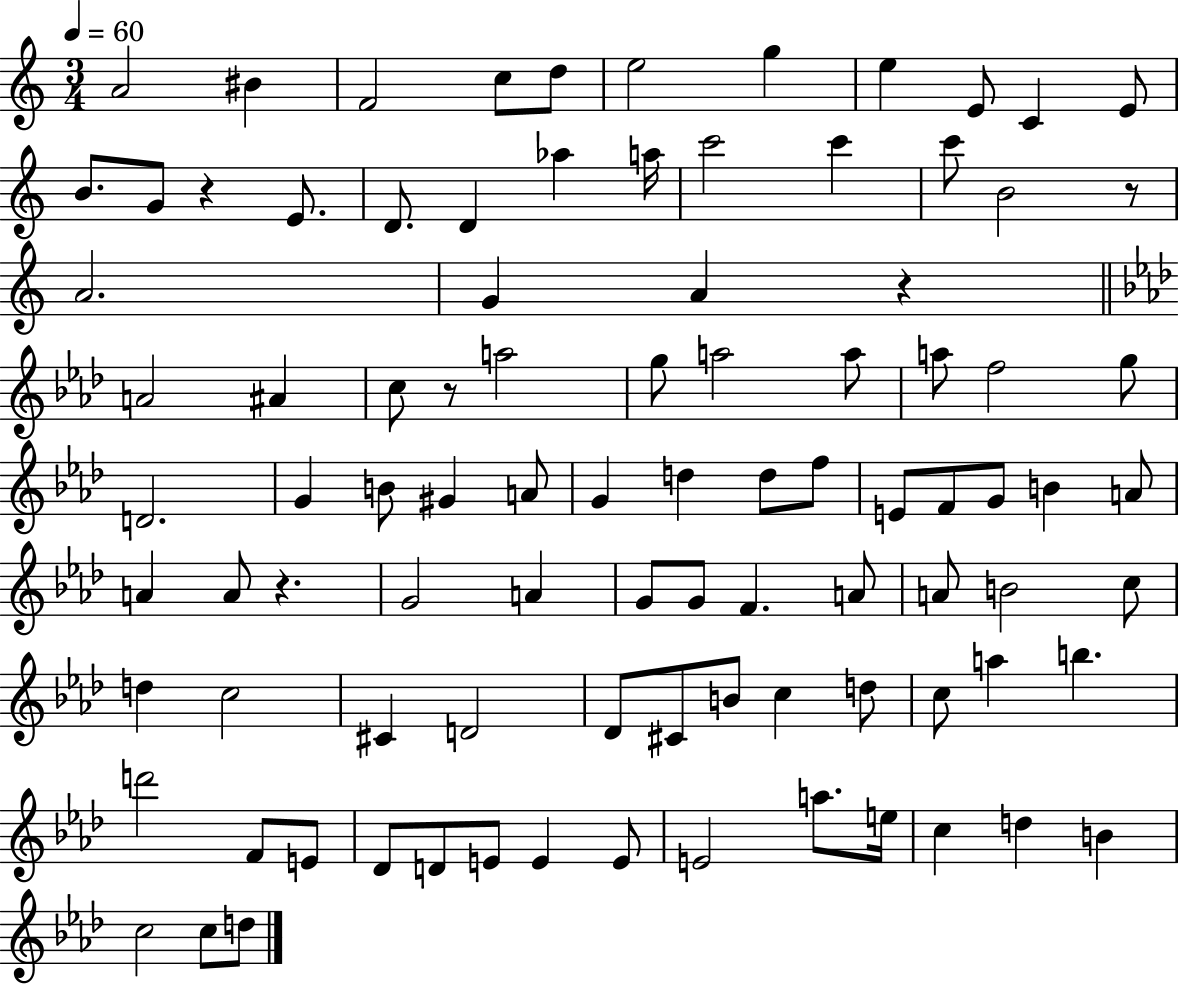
{
  \clef treble
  \numericTimeSignature
  \time 3/4
  \key c \major
  \tempo 4 = 60
  a'2 bis'4 | f'2 c''8 d''8 | e''2 g''4 | e''4 e'8 c'4 e'8 | \break b'8. g'8 r4 e'8. | d'8. d'4 aes''4 a''16 | c'''2 c'''4 | c'''8 b'2 r8 | \break a'2. | g'4 a'4 r4 | \bar "||" \break \key aes \major a'2 ais'4 | c''8 r8 a''2 | g''8 a''2 a''8 | a''8 f''2 g''8 | \break d'2. | g'4 b'8 gis'4 a'8 | g'4 d''4 d''8 f''8 | e'8 f'8 g'8 b'4 a'8 | \break a'4 a'8 r4. | g'2 a'4 | g'8 g'8 f'4. a'8 | a'8 b'2 c''8 | \break d''4 c''2 | cis'4 d'2 | des'8 cis'8 b'8 c''4 d''8 | c''8 a''4 b''4. | \break d'''2 f'8 e'8 | des'8 d'8 e'8 e'4 e'8 | e'2 a''8. e''16 | c''4 d''4 b'4 | \break c''2 c''8 d''8 | \bar "|."
}